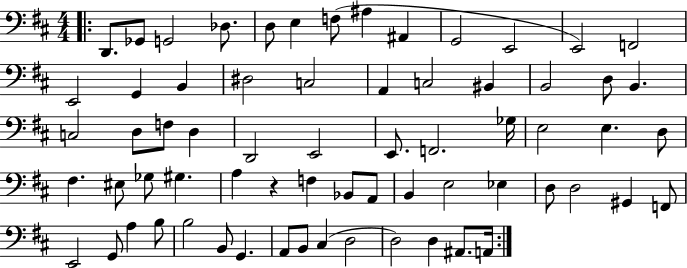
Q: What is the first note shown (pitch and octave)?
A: D2